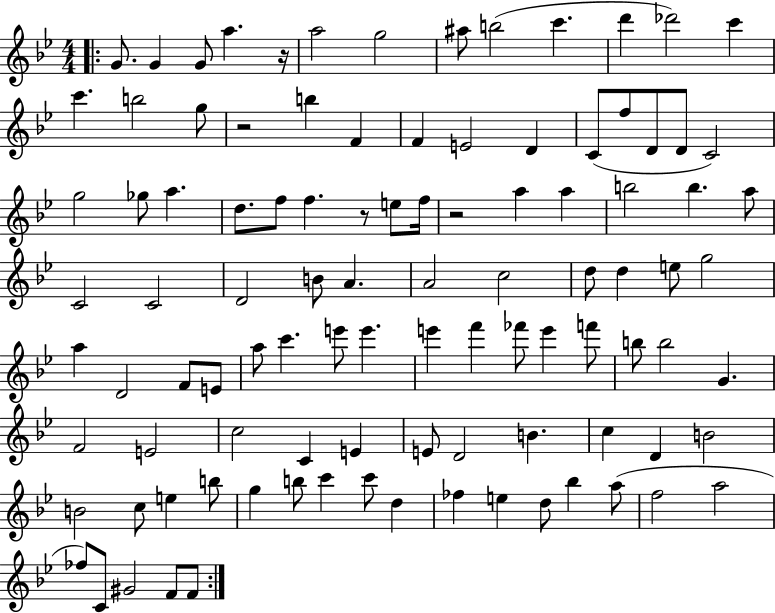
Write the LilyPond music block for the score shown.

{
  \clef treble
  \numericTimeSignature
  \time 4/4
  \key bes \major
  \repeat volta 2 { \bar ".|:" g'8. g'4 g'8 a''4. r16 | a''2 g''2 | ais''8 b''2( c'''4. | d'''4 des'''2) c'''4 | \break c'''4. b''2 g''8 | r2 b''4 f'4 | f'4 e'2 d'4 | c'8( f''8 d'8 d'8 c'2) | \break g''2 ges''8 a''4. | d''8. f''8 f''4. r8 e''8 f''16 | r2 a''4 a''4 | b''2 b''4. a''8 | \break c'2 c'2 | d'2 b'8 a'4. | a'2 c''2 | d''8 d''4 e''8 g''2 | \break a''4 d'2 f'8 e'8 | a''8 c'''4. e'''8 e'''4. | e'''4 f'''4 fes'''8 e'''4 f'''8 | b''8 b''2 g'4. | \break f'2 e'2 | c''2 c'4 e'4 | e'8 d'2 b'4. | c''4 d'4 b'2 | \break b'2 c''8 e''4 b''8 | g''4 b''8 c'''4 c'''8 d''4 | fes''4 e''4 d''8 bes''4 a''8( | f''2 a''2 | \break fes''8) c'8 gis'2 f'8 f'8 | }
}